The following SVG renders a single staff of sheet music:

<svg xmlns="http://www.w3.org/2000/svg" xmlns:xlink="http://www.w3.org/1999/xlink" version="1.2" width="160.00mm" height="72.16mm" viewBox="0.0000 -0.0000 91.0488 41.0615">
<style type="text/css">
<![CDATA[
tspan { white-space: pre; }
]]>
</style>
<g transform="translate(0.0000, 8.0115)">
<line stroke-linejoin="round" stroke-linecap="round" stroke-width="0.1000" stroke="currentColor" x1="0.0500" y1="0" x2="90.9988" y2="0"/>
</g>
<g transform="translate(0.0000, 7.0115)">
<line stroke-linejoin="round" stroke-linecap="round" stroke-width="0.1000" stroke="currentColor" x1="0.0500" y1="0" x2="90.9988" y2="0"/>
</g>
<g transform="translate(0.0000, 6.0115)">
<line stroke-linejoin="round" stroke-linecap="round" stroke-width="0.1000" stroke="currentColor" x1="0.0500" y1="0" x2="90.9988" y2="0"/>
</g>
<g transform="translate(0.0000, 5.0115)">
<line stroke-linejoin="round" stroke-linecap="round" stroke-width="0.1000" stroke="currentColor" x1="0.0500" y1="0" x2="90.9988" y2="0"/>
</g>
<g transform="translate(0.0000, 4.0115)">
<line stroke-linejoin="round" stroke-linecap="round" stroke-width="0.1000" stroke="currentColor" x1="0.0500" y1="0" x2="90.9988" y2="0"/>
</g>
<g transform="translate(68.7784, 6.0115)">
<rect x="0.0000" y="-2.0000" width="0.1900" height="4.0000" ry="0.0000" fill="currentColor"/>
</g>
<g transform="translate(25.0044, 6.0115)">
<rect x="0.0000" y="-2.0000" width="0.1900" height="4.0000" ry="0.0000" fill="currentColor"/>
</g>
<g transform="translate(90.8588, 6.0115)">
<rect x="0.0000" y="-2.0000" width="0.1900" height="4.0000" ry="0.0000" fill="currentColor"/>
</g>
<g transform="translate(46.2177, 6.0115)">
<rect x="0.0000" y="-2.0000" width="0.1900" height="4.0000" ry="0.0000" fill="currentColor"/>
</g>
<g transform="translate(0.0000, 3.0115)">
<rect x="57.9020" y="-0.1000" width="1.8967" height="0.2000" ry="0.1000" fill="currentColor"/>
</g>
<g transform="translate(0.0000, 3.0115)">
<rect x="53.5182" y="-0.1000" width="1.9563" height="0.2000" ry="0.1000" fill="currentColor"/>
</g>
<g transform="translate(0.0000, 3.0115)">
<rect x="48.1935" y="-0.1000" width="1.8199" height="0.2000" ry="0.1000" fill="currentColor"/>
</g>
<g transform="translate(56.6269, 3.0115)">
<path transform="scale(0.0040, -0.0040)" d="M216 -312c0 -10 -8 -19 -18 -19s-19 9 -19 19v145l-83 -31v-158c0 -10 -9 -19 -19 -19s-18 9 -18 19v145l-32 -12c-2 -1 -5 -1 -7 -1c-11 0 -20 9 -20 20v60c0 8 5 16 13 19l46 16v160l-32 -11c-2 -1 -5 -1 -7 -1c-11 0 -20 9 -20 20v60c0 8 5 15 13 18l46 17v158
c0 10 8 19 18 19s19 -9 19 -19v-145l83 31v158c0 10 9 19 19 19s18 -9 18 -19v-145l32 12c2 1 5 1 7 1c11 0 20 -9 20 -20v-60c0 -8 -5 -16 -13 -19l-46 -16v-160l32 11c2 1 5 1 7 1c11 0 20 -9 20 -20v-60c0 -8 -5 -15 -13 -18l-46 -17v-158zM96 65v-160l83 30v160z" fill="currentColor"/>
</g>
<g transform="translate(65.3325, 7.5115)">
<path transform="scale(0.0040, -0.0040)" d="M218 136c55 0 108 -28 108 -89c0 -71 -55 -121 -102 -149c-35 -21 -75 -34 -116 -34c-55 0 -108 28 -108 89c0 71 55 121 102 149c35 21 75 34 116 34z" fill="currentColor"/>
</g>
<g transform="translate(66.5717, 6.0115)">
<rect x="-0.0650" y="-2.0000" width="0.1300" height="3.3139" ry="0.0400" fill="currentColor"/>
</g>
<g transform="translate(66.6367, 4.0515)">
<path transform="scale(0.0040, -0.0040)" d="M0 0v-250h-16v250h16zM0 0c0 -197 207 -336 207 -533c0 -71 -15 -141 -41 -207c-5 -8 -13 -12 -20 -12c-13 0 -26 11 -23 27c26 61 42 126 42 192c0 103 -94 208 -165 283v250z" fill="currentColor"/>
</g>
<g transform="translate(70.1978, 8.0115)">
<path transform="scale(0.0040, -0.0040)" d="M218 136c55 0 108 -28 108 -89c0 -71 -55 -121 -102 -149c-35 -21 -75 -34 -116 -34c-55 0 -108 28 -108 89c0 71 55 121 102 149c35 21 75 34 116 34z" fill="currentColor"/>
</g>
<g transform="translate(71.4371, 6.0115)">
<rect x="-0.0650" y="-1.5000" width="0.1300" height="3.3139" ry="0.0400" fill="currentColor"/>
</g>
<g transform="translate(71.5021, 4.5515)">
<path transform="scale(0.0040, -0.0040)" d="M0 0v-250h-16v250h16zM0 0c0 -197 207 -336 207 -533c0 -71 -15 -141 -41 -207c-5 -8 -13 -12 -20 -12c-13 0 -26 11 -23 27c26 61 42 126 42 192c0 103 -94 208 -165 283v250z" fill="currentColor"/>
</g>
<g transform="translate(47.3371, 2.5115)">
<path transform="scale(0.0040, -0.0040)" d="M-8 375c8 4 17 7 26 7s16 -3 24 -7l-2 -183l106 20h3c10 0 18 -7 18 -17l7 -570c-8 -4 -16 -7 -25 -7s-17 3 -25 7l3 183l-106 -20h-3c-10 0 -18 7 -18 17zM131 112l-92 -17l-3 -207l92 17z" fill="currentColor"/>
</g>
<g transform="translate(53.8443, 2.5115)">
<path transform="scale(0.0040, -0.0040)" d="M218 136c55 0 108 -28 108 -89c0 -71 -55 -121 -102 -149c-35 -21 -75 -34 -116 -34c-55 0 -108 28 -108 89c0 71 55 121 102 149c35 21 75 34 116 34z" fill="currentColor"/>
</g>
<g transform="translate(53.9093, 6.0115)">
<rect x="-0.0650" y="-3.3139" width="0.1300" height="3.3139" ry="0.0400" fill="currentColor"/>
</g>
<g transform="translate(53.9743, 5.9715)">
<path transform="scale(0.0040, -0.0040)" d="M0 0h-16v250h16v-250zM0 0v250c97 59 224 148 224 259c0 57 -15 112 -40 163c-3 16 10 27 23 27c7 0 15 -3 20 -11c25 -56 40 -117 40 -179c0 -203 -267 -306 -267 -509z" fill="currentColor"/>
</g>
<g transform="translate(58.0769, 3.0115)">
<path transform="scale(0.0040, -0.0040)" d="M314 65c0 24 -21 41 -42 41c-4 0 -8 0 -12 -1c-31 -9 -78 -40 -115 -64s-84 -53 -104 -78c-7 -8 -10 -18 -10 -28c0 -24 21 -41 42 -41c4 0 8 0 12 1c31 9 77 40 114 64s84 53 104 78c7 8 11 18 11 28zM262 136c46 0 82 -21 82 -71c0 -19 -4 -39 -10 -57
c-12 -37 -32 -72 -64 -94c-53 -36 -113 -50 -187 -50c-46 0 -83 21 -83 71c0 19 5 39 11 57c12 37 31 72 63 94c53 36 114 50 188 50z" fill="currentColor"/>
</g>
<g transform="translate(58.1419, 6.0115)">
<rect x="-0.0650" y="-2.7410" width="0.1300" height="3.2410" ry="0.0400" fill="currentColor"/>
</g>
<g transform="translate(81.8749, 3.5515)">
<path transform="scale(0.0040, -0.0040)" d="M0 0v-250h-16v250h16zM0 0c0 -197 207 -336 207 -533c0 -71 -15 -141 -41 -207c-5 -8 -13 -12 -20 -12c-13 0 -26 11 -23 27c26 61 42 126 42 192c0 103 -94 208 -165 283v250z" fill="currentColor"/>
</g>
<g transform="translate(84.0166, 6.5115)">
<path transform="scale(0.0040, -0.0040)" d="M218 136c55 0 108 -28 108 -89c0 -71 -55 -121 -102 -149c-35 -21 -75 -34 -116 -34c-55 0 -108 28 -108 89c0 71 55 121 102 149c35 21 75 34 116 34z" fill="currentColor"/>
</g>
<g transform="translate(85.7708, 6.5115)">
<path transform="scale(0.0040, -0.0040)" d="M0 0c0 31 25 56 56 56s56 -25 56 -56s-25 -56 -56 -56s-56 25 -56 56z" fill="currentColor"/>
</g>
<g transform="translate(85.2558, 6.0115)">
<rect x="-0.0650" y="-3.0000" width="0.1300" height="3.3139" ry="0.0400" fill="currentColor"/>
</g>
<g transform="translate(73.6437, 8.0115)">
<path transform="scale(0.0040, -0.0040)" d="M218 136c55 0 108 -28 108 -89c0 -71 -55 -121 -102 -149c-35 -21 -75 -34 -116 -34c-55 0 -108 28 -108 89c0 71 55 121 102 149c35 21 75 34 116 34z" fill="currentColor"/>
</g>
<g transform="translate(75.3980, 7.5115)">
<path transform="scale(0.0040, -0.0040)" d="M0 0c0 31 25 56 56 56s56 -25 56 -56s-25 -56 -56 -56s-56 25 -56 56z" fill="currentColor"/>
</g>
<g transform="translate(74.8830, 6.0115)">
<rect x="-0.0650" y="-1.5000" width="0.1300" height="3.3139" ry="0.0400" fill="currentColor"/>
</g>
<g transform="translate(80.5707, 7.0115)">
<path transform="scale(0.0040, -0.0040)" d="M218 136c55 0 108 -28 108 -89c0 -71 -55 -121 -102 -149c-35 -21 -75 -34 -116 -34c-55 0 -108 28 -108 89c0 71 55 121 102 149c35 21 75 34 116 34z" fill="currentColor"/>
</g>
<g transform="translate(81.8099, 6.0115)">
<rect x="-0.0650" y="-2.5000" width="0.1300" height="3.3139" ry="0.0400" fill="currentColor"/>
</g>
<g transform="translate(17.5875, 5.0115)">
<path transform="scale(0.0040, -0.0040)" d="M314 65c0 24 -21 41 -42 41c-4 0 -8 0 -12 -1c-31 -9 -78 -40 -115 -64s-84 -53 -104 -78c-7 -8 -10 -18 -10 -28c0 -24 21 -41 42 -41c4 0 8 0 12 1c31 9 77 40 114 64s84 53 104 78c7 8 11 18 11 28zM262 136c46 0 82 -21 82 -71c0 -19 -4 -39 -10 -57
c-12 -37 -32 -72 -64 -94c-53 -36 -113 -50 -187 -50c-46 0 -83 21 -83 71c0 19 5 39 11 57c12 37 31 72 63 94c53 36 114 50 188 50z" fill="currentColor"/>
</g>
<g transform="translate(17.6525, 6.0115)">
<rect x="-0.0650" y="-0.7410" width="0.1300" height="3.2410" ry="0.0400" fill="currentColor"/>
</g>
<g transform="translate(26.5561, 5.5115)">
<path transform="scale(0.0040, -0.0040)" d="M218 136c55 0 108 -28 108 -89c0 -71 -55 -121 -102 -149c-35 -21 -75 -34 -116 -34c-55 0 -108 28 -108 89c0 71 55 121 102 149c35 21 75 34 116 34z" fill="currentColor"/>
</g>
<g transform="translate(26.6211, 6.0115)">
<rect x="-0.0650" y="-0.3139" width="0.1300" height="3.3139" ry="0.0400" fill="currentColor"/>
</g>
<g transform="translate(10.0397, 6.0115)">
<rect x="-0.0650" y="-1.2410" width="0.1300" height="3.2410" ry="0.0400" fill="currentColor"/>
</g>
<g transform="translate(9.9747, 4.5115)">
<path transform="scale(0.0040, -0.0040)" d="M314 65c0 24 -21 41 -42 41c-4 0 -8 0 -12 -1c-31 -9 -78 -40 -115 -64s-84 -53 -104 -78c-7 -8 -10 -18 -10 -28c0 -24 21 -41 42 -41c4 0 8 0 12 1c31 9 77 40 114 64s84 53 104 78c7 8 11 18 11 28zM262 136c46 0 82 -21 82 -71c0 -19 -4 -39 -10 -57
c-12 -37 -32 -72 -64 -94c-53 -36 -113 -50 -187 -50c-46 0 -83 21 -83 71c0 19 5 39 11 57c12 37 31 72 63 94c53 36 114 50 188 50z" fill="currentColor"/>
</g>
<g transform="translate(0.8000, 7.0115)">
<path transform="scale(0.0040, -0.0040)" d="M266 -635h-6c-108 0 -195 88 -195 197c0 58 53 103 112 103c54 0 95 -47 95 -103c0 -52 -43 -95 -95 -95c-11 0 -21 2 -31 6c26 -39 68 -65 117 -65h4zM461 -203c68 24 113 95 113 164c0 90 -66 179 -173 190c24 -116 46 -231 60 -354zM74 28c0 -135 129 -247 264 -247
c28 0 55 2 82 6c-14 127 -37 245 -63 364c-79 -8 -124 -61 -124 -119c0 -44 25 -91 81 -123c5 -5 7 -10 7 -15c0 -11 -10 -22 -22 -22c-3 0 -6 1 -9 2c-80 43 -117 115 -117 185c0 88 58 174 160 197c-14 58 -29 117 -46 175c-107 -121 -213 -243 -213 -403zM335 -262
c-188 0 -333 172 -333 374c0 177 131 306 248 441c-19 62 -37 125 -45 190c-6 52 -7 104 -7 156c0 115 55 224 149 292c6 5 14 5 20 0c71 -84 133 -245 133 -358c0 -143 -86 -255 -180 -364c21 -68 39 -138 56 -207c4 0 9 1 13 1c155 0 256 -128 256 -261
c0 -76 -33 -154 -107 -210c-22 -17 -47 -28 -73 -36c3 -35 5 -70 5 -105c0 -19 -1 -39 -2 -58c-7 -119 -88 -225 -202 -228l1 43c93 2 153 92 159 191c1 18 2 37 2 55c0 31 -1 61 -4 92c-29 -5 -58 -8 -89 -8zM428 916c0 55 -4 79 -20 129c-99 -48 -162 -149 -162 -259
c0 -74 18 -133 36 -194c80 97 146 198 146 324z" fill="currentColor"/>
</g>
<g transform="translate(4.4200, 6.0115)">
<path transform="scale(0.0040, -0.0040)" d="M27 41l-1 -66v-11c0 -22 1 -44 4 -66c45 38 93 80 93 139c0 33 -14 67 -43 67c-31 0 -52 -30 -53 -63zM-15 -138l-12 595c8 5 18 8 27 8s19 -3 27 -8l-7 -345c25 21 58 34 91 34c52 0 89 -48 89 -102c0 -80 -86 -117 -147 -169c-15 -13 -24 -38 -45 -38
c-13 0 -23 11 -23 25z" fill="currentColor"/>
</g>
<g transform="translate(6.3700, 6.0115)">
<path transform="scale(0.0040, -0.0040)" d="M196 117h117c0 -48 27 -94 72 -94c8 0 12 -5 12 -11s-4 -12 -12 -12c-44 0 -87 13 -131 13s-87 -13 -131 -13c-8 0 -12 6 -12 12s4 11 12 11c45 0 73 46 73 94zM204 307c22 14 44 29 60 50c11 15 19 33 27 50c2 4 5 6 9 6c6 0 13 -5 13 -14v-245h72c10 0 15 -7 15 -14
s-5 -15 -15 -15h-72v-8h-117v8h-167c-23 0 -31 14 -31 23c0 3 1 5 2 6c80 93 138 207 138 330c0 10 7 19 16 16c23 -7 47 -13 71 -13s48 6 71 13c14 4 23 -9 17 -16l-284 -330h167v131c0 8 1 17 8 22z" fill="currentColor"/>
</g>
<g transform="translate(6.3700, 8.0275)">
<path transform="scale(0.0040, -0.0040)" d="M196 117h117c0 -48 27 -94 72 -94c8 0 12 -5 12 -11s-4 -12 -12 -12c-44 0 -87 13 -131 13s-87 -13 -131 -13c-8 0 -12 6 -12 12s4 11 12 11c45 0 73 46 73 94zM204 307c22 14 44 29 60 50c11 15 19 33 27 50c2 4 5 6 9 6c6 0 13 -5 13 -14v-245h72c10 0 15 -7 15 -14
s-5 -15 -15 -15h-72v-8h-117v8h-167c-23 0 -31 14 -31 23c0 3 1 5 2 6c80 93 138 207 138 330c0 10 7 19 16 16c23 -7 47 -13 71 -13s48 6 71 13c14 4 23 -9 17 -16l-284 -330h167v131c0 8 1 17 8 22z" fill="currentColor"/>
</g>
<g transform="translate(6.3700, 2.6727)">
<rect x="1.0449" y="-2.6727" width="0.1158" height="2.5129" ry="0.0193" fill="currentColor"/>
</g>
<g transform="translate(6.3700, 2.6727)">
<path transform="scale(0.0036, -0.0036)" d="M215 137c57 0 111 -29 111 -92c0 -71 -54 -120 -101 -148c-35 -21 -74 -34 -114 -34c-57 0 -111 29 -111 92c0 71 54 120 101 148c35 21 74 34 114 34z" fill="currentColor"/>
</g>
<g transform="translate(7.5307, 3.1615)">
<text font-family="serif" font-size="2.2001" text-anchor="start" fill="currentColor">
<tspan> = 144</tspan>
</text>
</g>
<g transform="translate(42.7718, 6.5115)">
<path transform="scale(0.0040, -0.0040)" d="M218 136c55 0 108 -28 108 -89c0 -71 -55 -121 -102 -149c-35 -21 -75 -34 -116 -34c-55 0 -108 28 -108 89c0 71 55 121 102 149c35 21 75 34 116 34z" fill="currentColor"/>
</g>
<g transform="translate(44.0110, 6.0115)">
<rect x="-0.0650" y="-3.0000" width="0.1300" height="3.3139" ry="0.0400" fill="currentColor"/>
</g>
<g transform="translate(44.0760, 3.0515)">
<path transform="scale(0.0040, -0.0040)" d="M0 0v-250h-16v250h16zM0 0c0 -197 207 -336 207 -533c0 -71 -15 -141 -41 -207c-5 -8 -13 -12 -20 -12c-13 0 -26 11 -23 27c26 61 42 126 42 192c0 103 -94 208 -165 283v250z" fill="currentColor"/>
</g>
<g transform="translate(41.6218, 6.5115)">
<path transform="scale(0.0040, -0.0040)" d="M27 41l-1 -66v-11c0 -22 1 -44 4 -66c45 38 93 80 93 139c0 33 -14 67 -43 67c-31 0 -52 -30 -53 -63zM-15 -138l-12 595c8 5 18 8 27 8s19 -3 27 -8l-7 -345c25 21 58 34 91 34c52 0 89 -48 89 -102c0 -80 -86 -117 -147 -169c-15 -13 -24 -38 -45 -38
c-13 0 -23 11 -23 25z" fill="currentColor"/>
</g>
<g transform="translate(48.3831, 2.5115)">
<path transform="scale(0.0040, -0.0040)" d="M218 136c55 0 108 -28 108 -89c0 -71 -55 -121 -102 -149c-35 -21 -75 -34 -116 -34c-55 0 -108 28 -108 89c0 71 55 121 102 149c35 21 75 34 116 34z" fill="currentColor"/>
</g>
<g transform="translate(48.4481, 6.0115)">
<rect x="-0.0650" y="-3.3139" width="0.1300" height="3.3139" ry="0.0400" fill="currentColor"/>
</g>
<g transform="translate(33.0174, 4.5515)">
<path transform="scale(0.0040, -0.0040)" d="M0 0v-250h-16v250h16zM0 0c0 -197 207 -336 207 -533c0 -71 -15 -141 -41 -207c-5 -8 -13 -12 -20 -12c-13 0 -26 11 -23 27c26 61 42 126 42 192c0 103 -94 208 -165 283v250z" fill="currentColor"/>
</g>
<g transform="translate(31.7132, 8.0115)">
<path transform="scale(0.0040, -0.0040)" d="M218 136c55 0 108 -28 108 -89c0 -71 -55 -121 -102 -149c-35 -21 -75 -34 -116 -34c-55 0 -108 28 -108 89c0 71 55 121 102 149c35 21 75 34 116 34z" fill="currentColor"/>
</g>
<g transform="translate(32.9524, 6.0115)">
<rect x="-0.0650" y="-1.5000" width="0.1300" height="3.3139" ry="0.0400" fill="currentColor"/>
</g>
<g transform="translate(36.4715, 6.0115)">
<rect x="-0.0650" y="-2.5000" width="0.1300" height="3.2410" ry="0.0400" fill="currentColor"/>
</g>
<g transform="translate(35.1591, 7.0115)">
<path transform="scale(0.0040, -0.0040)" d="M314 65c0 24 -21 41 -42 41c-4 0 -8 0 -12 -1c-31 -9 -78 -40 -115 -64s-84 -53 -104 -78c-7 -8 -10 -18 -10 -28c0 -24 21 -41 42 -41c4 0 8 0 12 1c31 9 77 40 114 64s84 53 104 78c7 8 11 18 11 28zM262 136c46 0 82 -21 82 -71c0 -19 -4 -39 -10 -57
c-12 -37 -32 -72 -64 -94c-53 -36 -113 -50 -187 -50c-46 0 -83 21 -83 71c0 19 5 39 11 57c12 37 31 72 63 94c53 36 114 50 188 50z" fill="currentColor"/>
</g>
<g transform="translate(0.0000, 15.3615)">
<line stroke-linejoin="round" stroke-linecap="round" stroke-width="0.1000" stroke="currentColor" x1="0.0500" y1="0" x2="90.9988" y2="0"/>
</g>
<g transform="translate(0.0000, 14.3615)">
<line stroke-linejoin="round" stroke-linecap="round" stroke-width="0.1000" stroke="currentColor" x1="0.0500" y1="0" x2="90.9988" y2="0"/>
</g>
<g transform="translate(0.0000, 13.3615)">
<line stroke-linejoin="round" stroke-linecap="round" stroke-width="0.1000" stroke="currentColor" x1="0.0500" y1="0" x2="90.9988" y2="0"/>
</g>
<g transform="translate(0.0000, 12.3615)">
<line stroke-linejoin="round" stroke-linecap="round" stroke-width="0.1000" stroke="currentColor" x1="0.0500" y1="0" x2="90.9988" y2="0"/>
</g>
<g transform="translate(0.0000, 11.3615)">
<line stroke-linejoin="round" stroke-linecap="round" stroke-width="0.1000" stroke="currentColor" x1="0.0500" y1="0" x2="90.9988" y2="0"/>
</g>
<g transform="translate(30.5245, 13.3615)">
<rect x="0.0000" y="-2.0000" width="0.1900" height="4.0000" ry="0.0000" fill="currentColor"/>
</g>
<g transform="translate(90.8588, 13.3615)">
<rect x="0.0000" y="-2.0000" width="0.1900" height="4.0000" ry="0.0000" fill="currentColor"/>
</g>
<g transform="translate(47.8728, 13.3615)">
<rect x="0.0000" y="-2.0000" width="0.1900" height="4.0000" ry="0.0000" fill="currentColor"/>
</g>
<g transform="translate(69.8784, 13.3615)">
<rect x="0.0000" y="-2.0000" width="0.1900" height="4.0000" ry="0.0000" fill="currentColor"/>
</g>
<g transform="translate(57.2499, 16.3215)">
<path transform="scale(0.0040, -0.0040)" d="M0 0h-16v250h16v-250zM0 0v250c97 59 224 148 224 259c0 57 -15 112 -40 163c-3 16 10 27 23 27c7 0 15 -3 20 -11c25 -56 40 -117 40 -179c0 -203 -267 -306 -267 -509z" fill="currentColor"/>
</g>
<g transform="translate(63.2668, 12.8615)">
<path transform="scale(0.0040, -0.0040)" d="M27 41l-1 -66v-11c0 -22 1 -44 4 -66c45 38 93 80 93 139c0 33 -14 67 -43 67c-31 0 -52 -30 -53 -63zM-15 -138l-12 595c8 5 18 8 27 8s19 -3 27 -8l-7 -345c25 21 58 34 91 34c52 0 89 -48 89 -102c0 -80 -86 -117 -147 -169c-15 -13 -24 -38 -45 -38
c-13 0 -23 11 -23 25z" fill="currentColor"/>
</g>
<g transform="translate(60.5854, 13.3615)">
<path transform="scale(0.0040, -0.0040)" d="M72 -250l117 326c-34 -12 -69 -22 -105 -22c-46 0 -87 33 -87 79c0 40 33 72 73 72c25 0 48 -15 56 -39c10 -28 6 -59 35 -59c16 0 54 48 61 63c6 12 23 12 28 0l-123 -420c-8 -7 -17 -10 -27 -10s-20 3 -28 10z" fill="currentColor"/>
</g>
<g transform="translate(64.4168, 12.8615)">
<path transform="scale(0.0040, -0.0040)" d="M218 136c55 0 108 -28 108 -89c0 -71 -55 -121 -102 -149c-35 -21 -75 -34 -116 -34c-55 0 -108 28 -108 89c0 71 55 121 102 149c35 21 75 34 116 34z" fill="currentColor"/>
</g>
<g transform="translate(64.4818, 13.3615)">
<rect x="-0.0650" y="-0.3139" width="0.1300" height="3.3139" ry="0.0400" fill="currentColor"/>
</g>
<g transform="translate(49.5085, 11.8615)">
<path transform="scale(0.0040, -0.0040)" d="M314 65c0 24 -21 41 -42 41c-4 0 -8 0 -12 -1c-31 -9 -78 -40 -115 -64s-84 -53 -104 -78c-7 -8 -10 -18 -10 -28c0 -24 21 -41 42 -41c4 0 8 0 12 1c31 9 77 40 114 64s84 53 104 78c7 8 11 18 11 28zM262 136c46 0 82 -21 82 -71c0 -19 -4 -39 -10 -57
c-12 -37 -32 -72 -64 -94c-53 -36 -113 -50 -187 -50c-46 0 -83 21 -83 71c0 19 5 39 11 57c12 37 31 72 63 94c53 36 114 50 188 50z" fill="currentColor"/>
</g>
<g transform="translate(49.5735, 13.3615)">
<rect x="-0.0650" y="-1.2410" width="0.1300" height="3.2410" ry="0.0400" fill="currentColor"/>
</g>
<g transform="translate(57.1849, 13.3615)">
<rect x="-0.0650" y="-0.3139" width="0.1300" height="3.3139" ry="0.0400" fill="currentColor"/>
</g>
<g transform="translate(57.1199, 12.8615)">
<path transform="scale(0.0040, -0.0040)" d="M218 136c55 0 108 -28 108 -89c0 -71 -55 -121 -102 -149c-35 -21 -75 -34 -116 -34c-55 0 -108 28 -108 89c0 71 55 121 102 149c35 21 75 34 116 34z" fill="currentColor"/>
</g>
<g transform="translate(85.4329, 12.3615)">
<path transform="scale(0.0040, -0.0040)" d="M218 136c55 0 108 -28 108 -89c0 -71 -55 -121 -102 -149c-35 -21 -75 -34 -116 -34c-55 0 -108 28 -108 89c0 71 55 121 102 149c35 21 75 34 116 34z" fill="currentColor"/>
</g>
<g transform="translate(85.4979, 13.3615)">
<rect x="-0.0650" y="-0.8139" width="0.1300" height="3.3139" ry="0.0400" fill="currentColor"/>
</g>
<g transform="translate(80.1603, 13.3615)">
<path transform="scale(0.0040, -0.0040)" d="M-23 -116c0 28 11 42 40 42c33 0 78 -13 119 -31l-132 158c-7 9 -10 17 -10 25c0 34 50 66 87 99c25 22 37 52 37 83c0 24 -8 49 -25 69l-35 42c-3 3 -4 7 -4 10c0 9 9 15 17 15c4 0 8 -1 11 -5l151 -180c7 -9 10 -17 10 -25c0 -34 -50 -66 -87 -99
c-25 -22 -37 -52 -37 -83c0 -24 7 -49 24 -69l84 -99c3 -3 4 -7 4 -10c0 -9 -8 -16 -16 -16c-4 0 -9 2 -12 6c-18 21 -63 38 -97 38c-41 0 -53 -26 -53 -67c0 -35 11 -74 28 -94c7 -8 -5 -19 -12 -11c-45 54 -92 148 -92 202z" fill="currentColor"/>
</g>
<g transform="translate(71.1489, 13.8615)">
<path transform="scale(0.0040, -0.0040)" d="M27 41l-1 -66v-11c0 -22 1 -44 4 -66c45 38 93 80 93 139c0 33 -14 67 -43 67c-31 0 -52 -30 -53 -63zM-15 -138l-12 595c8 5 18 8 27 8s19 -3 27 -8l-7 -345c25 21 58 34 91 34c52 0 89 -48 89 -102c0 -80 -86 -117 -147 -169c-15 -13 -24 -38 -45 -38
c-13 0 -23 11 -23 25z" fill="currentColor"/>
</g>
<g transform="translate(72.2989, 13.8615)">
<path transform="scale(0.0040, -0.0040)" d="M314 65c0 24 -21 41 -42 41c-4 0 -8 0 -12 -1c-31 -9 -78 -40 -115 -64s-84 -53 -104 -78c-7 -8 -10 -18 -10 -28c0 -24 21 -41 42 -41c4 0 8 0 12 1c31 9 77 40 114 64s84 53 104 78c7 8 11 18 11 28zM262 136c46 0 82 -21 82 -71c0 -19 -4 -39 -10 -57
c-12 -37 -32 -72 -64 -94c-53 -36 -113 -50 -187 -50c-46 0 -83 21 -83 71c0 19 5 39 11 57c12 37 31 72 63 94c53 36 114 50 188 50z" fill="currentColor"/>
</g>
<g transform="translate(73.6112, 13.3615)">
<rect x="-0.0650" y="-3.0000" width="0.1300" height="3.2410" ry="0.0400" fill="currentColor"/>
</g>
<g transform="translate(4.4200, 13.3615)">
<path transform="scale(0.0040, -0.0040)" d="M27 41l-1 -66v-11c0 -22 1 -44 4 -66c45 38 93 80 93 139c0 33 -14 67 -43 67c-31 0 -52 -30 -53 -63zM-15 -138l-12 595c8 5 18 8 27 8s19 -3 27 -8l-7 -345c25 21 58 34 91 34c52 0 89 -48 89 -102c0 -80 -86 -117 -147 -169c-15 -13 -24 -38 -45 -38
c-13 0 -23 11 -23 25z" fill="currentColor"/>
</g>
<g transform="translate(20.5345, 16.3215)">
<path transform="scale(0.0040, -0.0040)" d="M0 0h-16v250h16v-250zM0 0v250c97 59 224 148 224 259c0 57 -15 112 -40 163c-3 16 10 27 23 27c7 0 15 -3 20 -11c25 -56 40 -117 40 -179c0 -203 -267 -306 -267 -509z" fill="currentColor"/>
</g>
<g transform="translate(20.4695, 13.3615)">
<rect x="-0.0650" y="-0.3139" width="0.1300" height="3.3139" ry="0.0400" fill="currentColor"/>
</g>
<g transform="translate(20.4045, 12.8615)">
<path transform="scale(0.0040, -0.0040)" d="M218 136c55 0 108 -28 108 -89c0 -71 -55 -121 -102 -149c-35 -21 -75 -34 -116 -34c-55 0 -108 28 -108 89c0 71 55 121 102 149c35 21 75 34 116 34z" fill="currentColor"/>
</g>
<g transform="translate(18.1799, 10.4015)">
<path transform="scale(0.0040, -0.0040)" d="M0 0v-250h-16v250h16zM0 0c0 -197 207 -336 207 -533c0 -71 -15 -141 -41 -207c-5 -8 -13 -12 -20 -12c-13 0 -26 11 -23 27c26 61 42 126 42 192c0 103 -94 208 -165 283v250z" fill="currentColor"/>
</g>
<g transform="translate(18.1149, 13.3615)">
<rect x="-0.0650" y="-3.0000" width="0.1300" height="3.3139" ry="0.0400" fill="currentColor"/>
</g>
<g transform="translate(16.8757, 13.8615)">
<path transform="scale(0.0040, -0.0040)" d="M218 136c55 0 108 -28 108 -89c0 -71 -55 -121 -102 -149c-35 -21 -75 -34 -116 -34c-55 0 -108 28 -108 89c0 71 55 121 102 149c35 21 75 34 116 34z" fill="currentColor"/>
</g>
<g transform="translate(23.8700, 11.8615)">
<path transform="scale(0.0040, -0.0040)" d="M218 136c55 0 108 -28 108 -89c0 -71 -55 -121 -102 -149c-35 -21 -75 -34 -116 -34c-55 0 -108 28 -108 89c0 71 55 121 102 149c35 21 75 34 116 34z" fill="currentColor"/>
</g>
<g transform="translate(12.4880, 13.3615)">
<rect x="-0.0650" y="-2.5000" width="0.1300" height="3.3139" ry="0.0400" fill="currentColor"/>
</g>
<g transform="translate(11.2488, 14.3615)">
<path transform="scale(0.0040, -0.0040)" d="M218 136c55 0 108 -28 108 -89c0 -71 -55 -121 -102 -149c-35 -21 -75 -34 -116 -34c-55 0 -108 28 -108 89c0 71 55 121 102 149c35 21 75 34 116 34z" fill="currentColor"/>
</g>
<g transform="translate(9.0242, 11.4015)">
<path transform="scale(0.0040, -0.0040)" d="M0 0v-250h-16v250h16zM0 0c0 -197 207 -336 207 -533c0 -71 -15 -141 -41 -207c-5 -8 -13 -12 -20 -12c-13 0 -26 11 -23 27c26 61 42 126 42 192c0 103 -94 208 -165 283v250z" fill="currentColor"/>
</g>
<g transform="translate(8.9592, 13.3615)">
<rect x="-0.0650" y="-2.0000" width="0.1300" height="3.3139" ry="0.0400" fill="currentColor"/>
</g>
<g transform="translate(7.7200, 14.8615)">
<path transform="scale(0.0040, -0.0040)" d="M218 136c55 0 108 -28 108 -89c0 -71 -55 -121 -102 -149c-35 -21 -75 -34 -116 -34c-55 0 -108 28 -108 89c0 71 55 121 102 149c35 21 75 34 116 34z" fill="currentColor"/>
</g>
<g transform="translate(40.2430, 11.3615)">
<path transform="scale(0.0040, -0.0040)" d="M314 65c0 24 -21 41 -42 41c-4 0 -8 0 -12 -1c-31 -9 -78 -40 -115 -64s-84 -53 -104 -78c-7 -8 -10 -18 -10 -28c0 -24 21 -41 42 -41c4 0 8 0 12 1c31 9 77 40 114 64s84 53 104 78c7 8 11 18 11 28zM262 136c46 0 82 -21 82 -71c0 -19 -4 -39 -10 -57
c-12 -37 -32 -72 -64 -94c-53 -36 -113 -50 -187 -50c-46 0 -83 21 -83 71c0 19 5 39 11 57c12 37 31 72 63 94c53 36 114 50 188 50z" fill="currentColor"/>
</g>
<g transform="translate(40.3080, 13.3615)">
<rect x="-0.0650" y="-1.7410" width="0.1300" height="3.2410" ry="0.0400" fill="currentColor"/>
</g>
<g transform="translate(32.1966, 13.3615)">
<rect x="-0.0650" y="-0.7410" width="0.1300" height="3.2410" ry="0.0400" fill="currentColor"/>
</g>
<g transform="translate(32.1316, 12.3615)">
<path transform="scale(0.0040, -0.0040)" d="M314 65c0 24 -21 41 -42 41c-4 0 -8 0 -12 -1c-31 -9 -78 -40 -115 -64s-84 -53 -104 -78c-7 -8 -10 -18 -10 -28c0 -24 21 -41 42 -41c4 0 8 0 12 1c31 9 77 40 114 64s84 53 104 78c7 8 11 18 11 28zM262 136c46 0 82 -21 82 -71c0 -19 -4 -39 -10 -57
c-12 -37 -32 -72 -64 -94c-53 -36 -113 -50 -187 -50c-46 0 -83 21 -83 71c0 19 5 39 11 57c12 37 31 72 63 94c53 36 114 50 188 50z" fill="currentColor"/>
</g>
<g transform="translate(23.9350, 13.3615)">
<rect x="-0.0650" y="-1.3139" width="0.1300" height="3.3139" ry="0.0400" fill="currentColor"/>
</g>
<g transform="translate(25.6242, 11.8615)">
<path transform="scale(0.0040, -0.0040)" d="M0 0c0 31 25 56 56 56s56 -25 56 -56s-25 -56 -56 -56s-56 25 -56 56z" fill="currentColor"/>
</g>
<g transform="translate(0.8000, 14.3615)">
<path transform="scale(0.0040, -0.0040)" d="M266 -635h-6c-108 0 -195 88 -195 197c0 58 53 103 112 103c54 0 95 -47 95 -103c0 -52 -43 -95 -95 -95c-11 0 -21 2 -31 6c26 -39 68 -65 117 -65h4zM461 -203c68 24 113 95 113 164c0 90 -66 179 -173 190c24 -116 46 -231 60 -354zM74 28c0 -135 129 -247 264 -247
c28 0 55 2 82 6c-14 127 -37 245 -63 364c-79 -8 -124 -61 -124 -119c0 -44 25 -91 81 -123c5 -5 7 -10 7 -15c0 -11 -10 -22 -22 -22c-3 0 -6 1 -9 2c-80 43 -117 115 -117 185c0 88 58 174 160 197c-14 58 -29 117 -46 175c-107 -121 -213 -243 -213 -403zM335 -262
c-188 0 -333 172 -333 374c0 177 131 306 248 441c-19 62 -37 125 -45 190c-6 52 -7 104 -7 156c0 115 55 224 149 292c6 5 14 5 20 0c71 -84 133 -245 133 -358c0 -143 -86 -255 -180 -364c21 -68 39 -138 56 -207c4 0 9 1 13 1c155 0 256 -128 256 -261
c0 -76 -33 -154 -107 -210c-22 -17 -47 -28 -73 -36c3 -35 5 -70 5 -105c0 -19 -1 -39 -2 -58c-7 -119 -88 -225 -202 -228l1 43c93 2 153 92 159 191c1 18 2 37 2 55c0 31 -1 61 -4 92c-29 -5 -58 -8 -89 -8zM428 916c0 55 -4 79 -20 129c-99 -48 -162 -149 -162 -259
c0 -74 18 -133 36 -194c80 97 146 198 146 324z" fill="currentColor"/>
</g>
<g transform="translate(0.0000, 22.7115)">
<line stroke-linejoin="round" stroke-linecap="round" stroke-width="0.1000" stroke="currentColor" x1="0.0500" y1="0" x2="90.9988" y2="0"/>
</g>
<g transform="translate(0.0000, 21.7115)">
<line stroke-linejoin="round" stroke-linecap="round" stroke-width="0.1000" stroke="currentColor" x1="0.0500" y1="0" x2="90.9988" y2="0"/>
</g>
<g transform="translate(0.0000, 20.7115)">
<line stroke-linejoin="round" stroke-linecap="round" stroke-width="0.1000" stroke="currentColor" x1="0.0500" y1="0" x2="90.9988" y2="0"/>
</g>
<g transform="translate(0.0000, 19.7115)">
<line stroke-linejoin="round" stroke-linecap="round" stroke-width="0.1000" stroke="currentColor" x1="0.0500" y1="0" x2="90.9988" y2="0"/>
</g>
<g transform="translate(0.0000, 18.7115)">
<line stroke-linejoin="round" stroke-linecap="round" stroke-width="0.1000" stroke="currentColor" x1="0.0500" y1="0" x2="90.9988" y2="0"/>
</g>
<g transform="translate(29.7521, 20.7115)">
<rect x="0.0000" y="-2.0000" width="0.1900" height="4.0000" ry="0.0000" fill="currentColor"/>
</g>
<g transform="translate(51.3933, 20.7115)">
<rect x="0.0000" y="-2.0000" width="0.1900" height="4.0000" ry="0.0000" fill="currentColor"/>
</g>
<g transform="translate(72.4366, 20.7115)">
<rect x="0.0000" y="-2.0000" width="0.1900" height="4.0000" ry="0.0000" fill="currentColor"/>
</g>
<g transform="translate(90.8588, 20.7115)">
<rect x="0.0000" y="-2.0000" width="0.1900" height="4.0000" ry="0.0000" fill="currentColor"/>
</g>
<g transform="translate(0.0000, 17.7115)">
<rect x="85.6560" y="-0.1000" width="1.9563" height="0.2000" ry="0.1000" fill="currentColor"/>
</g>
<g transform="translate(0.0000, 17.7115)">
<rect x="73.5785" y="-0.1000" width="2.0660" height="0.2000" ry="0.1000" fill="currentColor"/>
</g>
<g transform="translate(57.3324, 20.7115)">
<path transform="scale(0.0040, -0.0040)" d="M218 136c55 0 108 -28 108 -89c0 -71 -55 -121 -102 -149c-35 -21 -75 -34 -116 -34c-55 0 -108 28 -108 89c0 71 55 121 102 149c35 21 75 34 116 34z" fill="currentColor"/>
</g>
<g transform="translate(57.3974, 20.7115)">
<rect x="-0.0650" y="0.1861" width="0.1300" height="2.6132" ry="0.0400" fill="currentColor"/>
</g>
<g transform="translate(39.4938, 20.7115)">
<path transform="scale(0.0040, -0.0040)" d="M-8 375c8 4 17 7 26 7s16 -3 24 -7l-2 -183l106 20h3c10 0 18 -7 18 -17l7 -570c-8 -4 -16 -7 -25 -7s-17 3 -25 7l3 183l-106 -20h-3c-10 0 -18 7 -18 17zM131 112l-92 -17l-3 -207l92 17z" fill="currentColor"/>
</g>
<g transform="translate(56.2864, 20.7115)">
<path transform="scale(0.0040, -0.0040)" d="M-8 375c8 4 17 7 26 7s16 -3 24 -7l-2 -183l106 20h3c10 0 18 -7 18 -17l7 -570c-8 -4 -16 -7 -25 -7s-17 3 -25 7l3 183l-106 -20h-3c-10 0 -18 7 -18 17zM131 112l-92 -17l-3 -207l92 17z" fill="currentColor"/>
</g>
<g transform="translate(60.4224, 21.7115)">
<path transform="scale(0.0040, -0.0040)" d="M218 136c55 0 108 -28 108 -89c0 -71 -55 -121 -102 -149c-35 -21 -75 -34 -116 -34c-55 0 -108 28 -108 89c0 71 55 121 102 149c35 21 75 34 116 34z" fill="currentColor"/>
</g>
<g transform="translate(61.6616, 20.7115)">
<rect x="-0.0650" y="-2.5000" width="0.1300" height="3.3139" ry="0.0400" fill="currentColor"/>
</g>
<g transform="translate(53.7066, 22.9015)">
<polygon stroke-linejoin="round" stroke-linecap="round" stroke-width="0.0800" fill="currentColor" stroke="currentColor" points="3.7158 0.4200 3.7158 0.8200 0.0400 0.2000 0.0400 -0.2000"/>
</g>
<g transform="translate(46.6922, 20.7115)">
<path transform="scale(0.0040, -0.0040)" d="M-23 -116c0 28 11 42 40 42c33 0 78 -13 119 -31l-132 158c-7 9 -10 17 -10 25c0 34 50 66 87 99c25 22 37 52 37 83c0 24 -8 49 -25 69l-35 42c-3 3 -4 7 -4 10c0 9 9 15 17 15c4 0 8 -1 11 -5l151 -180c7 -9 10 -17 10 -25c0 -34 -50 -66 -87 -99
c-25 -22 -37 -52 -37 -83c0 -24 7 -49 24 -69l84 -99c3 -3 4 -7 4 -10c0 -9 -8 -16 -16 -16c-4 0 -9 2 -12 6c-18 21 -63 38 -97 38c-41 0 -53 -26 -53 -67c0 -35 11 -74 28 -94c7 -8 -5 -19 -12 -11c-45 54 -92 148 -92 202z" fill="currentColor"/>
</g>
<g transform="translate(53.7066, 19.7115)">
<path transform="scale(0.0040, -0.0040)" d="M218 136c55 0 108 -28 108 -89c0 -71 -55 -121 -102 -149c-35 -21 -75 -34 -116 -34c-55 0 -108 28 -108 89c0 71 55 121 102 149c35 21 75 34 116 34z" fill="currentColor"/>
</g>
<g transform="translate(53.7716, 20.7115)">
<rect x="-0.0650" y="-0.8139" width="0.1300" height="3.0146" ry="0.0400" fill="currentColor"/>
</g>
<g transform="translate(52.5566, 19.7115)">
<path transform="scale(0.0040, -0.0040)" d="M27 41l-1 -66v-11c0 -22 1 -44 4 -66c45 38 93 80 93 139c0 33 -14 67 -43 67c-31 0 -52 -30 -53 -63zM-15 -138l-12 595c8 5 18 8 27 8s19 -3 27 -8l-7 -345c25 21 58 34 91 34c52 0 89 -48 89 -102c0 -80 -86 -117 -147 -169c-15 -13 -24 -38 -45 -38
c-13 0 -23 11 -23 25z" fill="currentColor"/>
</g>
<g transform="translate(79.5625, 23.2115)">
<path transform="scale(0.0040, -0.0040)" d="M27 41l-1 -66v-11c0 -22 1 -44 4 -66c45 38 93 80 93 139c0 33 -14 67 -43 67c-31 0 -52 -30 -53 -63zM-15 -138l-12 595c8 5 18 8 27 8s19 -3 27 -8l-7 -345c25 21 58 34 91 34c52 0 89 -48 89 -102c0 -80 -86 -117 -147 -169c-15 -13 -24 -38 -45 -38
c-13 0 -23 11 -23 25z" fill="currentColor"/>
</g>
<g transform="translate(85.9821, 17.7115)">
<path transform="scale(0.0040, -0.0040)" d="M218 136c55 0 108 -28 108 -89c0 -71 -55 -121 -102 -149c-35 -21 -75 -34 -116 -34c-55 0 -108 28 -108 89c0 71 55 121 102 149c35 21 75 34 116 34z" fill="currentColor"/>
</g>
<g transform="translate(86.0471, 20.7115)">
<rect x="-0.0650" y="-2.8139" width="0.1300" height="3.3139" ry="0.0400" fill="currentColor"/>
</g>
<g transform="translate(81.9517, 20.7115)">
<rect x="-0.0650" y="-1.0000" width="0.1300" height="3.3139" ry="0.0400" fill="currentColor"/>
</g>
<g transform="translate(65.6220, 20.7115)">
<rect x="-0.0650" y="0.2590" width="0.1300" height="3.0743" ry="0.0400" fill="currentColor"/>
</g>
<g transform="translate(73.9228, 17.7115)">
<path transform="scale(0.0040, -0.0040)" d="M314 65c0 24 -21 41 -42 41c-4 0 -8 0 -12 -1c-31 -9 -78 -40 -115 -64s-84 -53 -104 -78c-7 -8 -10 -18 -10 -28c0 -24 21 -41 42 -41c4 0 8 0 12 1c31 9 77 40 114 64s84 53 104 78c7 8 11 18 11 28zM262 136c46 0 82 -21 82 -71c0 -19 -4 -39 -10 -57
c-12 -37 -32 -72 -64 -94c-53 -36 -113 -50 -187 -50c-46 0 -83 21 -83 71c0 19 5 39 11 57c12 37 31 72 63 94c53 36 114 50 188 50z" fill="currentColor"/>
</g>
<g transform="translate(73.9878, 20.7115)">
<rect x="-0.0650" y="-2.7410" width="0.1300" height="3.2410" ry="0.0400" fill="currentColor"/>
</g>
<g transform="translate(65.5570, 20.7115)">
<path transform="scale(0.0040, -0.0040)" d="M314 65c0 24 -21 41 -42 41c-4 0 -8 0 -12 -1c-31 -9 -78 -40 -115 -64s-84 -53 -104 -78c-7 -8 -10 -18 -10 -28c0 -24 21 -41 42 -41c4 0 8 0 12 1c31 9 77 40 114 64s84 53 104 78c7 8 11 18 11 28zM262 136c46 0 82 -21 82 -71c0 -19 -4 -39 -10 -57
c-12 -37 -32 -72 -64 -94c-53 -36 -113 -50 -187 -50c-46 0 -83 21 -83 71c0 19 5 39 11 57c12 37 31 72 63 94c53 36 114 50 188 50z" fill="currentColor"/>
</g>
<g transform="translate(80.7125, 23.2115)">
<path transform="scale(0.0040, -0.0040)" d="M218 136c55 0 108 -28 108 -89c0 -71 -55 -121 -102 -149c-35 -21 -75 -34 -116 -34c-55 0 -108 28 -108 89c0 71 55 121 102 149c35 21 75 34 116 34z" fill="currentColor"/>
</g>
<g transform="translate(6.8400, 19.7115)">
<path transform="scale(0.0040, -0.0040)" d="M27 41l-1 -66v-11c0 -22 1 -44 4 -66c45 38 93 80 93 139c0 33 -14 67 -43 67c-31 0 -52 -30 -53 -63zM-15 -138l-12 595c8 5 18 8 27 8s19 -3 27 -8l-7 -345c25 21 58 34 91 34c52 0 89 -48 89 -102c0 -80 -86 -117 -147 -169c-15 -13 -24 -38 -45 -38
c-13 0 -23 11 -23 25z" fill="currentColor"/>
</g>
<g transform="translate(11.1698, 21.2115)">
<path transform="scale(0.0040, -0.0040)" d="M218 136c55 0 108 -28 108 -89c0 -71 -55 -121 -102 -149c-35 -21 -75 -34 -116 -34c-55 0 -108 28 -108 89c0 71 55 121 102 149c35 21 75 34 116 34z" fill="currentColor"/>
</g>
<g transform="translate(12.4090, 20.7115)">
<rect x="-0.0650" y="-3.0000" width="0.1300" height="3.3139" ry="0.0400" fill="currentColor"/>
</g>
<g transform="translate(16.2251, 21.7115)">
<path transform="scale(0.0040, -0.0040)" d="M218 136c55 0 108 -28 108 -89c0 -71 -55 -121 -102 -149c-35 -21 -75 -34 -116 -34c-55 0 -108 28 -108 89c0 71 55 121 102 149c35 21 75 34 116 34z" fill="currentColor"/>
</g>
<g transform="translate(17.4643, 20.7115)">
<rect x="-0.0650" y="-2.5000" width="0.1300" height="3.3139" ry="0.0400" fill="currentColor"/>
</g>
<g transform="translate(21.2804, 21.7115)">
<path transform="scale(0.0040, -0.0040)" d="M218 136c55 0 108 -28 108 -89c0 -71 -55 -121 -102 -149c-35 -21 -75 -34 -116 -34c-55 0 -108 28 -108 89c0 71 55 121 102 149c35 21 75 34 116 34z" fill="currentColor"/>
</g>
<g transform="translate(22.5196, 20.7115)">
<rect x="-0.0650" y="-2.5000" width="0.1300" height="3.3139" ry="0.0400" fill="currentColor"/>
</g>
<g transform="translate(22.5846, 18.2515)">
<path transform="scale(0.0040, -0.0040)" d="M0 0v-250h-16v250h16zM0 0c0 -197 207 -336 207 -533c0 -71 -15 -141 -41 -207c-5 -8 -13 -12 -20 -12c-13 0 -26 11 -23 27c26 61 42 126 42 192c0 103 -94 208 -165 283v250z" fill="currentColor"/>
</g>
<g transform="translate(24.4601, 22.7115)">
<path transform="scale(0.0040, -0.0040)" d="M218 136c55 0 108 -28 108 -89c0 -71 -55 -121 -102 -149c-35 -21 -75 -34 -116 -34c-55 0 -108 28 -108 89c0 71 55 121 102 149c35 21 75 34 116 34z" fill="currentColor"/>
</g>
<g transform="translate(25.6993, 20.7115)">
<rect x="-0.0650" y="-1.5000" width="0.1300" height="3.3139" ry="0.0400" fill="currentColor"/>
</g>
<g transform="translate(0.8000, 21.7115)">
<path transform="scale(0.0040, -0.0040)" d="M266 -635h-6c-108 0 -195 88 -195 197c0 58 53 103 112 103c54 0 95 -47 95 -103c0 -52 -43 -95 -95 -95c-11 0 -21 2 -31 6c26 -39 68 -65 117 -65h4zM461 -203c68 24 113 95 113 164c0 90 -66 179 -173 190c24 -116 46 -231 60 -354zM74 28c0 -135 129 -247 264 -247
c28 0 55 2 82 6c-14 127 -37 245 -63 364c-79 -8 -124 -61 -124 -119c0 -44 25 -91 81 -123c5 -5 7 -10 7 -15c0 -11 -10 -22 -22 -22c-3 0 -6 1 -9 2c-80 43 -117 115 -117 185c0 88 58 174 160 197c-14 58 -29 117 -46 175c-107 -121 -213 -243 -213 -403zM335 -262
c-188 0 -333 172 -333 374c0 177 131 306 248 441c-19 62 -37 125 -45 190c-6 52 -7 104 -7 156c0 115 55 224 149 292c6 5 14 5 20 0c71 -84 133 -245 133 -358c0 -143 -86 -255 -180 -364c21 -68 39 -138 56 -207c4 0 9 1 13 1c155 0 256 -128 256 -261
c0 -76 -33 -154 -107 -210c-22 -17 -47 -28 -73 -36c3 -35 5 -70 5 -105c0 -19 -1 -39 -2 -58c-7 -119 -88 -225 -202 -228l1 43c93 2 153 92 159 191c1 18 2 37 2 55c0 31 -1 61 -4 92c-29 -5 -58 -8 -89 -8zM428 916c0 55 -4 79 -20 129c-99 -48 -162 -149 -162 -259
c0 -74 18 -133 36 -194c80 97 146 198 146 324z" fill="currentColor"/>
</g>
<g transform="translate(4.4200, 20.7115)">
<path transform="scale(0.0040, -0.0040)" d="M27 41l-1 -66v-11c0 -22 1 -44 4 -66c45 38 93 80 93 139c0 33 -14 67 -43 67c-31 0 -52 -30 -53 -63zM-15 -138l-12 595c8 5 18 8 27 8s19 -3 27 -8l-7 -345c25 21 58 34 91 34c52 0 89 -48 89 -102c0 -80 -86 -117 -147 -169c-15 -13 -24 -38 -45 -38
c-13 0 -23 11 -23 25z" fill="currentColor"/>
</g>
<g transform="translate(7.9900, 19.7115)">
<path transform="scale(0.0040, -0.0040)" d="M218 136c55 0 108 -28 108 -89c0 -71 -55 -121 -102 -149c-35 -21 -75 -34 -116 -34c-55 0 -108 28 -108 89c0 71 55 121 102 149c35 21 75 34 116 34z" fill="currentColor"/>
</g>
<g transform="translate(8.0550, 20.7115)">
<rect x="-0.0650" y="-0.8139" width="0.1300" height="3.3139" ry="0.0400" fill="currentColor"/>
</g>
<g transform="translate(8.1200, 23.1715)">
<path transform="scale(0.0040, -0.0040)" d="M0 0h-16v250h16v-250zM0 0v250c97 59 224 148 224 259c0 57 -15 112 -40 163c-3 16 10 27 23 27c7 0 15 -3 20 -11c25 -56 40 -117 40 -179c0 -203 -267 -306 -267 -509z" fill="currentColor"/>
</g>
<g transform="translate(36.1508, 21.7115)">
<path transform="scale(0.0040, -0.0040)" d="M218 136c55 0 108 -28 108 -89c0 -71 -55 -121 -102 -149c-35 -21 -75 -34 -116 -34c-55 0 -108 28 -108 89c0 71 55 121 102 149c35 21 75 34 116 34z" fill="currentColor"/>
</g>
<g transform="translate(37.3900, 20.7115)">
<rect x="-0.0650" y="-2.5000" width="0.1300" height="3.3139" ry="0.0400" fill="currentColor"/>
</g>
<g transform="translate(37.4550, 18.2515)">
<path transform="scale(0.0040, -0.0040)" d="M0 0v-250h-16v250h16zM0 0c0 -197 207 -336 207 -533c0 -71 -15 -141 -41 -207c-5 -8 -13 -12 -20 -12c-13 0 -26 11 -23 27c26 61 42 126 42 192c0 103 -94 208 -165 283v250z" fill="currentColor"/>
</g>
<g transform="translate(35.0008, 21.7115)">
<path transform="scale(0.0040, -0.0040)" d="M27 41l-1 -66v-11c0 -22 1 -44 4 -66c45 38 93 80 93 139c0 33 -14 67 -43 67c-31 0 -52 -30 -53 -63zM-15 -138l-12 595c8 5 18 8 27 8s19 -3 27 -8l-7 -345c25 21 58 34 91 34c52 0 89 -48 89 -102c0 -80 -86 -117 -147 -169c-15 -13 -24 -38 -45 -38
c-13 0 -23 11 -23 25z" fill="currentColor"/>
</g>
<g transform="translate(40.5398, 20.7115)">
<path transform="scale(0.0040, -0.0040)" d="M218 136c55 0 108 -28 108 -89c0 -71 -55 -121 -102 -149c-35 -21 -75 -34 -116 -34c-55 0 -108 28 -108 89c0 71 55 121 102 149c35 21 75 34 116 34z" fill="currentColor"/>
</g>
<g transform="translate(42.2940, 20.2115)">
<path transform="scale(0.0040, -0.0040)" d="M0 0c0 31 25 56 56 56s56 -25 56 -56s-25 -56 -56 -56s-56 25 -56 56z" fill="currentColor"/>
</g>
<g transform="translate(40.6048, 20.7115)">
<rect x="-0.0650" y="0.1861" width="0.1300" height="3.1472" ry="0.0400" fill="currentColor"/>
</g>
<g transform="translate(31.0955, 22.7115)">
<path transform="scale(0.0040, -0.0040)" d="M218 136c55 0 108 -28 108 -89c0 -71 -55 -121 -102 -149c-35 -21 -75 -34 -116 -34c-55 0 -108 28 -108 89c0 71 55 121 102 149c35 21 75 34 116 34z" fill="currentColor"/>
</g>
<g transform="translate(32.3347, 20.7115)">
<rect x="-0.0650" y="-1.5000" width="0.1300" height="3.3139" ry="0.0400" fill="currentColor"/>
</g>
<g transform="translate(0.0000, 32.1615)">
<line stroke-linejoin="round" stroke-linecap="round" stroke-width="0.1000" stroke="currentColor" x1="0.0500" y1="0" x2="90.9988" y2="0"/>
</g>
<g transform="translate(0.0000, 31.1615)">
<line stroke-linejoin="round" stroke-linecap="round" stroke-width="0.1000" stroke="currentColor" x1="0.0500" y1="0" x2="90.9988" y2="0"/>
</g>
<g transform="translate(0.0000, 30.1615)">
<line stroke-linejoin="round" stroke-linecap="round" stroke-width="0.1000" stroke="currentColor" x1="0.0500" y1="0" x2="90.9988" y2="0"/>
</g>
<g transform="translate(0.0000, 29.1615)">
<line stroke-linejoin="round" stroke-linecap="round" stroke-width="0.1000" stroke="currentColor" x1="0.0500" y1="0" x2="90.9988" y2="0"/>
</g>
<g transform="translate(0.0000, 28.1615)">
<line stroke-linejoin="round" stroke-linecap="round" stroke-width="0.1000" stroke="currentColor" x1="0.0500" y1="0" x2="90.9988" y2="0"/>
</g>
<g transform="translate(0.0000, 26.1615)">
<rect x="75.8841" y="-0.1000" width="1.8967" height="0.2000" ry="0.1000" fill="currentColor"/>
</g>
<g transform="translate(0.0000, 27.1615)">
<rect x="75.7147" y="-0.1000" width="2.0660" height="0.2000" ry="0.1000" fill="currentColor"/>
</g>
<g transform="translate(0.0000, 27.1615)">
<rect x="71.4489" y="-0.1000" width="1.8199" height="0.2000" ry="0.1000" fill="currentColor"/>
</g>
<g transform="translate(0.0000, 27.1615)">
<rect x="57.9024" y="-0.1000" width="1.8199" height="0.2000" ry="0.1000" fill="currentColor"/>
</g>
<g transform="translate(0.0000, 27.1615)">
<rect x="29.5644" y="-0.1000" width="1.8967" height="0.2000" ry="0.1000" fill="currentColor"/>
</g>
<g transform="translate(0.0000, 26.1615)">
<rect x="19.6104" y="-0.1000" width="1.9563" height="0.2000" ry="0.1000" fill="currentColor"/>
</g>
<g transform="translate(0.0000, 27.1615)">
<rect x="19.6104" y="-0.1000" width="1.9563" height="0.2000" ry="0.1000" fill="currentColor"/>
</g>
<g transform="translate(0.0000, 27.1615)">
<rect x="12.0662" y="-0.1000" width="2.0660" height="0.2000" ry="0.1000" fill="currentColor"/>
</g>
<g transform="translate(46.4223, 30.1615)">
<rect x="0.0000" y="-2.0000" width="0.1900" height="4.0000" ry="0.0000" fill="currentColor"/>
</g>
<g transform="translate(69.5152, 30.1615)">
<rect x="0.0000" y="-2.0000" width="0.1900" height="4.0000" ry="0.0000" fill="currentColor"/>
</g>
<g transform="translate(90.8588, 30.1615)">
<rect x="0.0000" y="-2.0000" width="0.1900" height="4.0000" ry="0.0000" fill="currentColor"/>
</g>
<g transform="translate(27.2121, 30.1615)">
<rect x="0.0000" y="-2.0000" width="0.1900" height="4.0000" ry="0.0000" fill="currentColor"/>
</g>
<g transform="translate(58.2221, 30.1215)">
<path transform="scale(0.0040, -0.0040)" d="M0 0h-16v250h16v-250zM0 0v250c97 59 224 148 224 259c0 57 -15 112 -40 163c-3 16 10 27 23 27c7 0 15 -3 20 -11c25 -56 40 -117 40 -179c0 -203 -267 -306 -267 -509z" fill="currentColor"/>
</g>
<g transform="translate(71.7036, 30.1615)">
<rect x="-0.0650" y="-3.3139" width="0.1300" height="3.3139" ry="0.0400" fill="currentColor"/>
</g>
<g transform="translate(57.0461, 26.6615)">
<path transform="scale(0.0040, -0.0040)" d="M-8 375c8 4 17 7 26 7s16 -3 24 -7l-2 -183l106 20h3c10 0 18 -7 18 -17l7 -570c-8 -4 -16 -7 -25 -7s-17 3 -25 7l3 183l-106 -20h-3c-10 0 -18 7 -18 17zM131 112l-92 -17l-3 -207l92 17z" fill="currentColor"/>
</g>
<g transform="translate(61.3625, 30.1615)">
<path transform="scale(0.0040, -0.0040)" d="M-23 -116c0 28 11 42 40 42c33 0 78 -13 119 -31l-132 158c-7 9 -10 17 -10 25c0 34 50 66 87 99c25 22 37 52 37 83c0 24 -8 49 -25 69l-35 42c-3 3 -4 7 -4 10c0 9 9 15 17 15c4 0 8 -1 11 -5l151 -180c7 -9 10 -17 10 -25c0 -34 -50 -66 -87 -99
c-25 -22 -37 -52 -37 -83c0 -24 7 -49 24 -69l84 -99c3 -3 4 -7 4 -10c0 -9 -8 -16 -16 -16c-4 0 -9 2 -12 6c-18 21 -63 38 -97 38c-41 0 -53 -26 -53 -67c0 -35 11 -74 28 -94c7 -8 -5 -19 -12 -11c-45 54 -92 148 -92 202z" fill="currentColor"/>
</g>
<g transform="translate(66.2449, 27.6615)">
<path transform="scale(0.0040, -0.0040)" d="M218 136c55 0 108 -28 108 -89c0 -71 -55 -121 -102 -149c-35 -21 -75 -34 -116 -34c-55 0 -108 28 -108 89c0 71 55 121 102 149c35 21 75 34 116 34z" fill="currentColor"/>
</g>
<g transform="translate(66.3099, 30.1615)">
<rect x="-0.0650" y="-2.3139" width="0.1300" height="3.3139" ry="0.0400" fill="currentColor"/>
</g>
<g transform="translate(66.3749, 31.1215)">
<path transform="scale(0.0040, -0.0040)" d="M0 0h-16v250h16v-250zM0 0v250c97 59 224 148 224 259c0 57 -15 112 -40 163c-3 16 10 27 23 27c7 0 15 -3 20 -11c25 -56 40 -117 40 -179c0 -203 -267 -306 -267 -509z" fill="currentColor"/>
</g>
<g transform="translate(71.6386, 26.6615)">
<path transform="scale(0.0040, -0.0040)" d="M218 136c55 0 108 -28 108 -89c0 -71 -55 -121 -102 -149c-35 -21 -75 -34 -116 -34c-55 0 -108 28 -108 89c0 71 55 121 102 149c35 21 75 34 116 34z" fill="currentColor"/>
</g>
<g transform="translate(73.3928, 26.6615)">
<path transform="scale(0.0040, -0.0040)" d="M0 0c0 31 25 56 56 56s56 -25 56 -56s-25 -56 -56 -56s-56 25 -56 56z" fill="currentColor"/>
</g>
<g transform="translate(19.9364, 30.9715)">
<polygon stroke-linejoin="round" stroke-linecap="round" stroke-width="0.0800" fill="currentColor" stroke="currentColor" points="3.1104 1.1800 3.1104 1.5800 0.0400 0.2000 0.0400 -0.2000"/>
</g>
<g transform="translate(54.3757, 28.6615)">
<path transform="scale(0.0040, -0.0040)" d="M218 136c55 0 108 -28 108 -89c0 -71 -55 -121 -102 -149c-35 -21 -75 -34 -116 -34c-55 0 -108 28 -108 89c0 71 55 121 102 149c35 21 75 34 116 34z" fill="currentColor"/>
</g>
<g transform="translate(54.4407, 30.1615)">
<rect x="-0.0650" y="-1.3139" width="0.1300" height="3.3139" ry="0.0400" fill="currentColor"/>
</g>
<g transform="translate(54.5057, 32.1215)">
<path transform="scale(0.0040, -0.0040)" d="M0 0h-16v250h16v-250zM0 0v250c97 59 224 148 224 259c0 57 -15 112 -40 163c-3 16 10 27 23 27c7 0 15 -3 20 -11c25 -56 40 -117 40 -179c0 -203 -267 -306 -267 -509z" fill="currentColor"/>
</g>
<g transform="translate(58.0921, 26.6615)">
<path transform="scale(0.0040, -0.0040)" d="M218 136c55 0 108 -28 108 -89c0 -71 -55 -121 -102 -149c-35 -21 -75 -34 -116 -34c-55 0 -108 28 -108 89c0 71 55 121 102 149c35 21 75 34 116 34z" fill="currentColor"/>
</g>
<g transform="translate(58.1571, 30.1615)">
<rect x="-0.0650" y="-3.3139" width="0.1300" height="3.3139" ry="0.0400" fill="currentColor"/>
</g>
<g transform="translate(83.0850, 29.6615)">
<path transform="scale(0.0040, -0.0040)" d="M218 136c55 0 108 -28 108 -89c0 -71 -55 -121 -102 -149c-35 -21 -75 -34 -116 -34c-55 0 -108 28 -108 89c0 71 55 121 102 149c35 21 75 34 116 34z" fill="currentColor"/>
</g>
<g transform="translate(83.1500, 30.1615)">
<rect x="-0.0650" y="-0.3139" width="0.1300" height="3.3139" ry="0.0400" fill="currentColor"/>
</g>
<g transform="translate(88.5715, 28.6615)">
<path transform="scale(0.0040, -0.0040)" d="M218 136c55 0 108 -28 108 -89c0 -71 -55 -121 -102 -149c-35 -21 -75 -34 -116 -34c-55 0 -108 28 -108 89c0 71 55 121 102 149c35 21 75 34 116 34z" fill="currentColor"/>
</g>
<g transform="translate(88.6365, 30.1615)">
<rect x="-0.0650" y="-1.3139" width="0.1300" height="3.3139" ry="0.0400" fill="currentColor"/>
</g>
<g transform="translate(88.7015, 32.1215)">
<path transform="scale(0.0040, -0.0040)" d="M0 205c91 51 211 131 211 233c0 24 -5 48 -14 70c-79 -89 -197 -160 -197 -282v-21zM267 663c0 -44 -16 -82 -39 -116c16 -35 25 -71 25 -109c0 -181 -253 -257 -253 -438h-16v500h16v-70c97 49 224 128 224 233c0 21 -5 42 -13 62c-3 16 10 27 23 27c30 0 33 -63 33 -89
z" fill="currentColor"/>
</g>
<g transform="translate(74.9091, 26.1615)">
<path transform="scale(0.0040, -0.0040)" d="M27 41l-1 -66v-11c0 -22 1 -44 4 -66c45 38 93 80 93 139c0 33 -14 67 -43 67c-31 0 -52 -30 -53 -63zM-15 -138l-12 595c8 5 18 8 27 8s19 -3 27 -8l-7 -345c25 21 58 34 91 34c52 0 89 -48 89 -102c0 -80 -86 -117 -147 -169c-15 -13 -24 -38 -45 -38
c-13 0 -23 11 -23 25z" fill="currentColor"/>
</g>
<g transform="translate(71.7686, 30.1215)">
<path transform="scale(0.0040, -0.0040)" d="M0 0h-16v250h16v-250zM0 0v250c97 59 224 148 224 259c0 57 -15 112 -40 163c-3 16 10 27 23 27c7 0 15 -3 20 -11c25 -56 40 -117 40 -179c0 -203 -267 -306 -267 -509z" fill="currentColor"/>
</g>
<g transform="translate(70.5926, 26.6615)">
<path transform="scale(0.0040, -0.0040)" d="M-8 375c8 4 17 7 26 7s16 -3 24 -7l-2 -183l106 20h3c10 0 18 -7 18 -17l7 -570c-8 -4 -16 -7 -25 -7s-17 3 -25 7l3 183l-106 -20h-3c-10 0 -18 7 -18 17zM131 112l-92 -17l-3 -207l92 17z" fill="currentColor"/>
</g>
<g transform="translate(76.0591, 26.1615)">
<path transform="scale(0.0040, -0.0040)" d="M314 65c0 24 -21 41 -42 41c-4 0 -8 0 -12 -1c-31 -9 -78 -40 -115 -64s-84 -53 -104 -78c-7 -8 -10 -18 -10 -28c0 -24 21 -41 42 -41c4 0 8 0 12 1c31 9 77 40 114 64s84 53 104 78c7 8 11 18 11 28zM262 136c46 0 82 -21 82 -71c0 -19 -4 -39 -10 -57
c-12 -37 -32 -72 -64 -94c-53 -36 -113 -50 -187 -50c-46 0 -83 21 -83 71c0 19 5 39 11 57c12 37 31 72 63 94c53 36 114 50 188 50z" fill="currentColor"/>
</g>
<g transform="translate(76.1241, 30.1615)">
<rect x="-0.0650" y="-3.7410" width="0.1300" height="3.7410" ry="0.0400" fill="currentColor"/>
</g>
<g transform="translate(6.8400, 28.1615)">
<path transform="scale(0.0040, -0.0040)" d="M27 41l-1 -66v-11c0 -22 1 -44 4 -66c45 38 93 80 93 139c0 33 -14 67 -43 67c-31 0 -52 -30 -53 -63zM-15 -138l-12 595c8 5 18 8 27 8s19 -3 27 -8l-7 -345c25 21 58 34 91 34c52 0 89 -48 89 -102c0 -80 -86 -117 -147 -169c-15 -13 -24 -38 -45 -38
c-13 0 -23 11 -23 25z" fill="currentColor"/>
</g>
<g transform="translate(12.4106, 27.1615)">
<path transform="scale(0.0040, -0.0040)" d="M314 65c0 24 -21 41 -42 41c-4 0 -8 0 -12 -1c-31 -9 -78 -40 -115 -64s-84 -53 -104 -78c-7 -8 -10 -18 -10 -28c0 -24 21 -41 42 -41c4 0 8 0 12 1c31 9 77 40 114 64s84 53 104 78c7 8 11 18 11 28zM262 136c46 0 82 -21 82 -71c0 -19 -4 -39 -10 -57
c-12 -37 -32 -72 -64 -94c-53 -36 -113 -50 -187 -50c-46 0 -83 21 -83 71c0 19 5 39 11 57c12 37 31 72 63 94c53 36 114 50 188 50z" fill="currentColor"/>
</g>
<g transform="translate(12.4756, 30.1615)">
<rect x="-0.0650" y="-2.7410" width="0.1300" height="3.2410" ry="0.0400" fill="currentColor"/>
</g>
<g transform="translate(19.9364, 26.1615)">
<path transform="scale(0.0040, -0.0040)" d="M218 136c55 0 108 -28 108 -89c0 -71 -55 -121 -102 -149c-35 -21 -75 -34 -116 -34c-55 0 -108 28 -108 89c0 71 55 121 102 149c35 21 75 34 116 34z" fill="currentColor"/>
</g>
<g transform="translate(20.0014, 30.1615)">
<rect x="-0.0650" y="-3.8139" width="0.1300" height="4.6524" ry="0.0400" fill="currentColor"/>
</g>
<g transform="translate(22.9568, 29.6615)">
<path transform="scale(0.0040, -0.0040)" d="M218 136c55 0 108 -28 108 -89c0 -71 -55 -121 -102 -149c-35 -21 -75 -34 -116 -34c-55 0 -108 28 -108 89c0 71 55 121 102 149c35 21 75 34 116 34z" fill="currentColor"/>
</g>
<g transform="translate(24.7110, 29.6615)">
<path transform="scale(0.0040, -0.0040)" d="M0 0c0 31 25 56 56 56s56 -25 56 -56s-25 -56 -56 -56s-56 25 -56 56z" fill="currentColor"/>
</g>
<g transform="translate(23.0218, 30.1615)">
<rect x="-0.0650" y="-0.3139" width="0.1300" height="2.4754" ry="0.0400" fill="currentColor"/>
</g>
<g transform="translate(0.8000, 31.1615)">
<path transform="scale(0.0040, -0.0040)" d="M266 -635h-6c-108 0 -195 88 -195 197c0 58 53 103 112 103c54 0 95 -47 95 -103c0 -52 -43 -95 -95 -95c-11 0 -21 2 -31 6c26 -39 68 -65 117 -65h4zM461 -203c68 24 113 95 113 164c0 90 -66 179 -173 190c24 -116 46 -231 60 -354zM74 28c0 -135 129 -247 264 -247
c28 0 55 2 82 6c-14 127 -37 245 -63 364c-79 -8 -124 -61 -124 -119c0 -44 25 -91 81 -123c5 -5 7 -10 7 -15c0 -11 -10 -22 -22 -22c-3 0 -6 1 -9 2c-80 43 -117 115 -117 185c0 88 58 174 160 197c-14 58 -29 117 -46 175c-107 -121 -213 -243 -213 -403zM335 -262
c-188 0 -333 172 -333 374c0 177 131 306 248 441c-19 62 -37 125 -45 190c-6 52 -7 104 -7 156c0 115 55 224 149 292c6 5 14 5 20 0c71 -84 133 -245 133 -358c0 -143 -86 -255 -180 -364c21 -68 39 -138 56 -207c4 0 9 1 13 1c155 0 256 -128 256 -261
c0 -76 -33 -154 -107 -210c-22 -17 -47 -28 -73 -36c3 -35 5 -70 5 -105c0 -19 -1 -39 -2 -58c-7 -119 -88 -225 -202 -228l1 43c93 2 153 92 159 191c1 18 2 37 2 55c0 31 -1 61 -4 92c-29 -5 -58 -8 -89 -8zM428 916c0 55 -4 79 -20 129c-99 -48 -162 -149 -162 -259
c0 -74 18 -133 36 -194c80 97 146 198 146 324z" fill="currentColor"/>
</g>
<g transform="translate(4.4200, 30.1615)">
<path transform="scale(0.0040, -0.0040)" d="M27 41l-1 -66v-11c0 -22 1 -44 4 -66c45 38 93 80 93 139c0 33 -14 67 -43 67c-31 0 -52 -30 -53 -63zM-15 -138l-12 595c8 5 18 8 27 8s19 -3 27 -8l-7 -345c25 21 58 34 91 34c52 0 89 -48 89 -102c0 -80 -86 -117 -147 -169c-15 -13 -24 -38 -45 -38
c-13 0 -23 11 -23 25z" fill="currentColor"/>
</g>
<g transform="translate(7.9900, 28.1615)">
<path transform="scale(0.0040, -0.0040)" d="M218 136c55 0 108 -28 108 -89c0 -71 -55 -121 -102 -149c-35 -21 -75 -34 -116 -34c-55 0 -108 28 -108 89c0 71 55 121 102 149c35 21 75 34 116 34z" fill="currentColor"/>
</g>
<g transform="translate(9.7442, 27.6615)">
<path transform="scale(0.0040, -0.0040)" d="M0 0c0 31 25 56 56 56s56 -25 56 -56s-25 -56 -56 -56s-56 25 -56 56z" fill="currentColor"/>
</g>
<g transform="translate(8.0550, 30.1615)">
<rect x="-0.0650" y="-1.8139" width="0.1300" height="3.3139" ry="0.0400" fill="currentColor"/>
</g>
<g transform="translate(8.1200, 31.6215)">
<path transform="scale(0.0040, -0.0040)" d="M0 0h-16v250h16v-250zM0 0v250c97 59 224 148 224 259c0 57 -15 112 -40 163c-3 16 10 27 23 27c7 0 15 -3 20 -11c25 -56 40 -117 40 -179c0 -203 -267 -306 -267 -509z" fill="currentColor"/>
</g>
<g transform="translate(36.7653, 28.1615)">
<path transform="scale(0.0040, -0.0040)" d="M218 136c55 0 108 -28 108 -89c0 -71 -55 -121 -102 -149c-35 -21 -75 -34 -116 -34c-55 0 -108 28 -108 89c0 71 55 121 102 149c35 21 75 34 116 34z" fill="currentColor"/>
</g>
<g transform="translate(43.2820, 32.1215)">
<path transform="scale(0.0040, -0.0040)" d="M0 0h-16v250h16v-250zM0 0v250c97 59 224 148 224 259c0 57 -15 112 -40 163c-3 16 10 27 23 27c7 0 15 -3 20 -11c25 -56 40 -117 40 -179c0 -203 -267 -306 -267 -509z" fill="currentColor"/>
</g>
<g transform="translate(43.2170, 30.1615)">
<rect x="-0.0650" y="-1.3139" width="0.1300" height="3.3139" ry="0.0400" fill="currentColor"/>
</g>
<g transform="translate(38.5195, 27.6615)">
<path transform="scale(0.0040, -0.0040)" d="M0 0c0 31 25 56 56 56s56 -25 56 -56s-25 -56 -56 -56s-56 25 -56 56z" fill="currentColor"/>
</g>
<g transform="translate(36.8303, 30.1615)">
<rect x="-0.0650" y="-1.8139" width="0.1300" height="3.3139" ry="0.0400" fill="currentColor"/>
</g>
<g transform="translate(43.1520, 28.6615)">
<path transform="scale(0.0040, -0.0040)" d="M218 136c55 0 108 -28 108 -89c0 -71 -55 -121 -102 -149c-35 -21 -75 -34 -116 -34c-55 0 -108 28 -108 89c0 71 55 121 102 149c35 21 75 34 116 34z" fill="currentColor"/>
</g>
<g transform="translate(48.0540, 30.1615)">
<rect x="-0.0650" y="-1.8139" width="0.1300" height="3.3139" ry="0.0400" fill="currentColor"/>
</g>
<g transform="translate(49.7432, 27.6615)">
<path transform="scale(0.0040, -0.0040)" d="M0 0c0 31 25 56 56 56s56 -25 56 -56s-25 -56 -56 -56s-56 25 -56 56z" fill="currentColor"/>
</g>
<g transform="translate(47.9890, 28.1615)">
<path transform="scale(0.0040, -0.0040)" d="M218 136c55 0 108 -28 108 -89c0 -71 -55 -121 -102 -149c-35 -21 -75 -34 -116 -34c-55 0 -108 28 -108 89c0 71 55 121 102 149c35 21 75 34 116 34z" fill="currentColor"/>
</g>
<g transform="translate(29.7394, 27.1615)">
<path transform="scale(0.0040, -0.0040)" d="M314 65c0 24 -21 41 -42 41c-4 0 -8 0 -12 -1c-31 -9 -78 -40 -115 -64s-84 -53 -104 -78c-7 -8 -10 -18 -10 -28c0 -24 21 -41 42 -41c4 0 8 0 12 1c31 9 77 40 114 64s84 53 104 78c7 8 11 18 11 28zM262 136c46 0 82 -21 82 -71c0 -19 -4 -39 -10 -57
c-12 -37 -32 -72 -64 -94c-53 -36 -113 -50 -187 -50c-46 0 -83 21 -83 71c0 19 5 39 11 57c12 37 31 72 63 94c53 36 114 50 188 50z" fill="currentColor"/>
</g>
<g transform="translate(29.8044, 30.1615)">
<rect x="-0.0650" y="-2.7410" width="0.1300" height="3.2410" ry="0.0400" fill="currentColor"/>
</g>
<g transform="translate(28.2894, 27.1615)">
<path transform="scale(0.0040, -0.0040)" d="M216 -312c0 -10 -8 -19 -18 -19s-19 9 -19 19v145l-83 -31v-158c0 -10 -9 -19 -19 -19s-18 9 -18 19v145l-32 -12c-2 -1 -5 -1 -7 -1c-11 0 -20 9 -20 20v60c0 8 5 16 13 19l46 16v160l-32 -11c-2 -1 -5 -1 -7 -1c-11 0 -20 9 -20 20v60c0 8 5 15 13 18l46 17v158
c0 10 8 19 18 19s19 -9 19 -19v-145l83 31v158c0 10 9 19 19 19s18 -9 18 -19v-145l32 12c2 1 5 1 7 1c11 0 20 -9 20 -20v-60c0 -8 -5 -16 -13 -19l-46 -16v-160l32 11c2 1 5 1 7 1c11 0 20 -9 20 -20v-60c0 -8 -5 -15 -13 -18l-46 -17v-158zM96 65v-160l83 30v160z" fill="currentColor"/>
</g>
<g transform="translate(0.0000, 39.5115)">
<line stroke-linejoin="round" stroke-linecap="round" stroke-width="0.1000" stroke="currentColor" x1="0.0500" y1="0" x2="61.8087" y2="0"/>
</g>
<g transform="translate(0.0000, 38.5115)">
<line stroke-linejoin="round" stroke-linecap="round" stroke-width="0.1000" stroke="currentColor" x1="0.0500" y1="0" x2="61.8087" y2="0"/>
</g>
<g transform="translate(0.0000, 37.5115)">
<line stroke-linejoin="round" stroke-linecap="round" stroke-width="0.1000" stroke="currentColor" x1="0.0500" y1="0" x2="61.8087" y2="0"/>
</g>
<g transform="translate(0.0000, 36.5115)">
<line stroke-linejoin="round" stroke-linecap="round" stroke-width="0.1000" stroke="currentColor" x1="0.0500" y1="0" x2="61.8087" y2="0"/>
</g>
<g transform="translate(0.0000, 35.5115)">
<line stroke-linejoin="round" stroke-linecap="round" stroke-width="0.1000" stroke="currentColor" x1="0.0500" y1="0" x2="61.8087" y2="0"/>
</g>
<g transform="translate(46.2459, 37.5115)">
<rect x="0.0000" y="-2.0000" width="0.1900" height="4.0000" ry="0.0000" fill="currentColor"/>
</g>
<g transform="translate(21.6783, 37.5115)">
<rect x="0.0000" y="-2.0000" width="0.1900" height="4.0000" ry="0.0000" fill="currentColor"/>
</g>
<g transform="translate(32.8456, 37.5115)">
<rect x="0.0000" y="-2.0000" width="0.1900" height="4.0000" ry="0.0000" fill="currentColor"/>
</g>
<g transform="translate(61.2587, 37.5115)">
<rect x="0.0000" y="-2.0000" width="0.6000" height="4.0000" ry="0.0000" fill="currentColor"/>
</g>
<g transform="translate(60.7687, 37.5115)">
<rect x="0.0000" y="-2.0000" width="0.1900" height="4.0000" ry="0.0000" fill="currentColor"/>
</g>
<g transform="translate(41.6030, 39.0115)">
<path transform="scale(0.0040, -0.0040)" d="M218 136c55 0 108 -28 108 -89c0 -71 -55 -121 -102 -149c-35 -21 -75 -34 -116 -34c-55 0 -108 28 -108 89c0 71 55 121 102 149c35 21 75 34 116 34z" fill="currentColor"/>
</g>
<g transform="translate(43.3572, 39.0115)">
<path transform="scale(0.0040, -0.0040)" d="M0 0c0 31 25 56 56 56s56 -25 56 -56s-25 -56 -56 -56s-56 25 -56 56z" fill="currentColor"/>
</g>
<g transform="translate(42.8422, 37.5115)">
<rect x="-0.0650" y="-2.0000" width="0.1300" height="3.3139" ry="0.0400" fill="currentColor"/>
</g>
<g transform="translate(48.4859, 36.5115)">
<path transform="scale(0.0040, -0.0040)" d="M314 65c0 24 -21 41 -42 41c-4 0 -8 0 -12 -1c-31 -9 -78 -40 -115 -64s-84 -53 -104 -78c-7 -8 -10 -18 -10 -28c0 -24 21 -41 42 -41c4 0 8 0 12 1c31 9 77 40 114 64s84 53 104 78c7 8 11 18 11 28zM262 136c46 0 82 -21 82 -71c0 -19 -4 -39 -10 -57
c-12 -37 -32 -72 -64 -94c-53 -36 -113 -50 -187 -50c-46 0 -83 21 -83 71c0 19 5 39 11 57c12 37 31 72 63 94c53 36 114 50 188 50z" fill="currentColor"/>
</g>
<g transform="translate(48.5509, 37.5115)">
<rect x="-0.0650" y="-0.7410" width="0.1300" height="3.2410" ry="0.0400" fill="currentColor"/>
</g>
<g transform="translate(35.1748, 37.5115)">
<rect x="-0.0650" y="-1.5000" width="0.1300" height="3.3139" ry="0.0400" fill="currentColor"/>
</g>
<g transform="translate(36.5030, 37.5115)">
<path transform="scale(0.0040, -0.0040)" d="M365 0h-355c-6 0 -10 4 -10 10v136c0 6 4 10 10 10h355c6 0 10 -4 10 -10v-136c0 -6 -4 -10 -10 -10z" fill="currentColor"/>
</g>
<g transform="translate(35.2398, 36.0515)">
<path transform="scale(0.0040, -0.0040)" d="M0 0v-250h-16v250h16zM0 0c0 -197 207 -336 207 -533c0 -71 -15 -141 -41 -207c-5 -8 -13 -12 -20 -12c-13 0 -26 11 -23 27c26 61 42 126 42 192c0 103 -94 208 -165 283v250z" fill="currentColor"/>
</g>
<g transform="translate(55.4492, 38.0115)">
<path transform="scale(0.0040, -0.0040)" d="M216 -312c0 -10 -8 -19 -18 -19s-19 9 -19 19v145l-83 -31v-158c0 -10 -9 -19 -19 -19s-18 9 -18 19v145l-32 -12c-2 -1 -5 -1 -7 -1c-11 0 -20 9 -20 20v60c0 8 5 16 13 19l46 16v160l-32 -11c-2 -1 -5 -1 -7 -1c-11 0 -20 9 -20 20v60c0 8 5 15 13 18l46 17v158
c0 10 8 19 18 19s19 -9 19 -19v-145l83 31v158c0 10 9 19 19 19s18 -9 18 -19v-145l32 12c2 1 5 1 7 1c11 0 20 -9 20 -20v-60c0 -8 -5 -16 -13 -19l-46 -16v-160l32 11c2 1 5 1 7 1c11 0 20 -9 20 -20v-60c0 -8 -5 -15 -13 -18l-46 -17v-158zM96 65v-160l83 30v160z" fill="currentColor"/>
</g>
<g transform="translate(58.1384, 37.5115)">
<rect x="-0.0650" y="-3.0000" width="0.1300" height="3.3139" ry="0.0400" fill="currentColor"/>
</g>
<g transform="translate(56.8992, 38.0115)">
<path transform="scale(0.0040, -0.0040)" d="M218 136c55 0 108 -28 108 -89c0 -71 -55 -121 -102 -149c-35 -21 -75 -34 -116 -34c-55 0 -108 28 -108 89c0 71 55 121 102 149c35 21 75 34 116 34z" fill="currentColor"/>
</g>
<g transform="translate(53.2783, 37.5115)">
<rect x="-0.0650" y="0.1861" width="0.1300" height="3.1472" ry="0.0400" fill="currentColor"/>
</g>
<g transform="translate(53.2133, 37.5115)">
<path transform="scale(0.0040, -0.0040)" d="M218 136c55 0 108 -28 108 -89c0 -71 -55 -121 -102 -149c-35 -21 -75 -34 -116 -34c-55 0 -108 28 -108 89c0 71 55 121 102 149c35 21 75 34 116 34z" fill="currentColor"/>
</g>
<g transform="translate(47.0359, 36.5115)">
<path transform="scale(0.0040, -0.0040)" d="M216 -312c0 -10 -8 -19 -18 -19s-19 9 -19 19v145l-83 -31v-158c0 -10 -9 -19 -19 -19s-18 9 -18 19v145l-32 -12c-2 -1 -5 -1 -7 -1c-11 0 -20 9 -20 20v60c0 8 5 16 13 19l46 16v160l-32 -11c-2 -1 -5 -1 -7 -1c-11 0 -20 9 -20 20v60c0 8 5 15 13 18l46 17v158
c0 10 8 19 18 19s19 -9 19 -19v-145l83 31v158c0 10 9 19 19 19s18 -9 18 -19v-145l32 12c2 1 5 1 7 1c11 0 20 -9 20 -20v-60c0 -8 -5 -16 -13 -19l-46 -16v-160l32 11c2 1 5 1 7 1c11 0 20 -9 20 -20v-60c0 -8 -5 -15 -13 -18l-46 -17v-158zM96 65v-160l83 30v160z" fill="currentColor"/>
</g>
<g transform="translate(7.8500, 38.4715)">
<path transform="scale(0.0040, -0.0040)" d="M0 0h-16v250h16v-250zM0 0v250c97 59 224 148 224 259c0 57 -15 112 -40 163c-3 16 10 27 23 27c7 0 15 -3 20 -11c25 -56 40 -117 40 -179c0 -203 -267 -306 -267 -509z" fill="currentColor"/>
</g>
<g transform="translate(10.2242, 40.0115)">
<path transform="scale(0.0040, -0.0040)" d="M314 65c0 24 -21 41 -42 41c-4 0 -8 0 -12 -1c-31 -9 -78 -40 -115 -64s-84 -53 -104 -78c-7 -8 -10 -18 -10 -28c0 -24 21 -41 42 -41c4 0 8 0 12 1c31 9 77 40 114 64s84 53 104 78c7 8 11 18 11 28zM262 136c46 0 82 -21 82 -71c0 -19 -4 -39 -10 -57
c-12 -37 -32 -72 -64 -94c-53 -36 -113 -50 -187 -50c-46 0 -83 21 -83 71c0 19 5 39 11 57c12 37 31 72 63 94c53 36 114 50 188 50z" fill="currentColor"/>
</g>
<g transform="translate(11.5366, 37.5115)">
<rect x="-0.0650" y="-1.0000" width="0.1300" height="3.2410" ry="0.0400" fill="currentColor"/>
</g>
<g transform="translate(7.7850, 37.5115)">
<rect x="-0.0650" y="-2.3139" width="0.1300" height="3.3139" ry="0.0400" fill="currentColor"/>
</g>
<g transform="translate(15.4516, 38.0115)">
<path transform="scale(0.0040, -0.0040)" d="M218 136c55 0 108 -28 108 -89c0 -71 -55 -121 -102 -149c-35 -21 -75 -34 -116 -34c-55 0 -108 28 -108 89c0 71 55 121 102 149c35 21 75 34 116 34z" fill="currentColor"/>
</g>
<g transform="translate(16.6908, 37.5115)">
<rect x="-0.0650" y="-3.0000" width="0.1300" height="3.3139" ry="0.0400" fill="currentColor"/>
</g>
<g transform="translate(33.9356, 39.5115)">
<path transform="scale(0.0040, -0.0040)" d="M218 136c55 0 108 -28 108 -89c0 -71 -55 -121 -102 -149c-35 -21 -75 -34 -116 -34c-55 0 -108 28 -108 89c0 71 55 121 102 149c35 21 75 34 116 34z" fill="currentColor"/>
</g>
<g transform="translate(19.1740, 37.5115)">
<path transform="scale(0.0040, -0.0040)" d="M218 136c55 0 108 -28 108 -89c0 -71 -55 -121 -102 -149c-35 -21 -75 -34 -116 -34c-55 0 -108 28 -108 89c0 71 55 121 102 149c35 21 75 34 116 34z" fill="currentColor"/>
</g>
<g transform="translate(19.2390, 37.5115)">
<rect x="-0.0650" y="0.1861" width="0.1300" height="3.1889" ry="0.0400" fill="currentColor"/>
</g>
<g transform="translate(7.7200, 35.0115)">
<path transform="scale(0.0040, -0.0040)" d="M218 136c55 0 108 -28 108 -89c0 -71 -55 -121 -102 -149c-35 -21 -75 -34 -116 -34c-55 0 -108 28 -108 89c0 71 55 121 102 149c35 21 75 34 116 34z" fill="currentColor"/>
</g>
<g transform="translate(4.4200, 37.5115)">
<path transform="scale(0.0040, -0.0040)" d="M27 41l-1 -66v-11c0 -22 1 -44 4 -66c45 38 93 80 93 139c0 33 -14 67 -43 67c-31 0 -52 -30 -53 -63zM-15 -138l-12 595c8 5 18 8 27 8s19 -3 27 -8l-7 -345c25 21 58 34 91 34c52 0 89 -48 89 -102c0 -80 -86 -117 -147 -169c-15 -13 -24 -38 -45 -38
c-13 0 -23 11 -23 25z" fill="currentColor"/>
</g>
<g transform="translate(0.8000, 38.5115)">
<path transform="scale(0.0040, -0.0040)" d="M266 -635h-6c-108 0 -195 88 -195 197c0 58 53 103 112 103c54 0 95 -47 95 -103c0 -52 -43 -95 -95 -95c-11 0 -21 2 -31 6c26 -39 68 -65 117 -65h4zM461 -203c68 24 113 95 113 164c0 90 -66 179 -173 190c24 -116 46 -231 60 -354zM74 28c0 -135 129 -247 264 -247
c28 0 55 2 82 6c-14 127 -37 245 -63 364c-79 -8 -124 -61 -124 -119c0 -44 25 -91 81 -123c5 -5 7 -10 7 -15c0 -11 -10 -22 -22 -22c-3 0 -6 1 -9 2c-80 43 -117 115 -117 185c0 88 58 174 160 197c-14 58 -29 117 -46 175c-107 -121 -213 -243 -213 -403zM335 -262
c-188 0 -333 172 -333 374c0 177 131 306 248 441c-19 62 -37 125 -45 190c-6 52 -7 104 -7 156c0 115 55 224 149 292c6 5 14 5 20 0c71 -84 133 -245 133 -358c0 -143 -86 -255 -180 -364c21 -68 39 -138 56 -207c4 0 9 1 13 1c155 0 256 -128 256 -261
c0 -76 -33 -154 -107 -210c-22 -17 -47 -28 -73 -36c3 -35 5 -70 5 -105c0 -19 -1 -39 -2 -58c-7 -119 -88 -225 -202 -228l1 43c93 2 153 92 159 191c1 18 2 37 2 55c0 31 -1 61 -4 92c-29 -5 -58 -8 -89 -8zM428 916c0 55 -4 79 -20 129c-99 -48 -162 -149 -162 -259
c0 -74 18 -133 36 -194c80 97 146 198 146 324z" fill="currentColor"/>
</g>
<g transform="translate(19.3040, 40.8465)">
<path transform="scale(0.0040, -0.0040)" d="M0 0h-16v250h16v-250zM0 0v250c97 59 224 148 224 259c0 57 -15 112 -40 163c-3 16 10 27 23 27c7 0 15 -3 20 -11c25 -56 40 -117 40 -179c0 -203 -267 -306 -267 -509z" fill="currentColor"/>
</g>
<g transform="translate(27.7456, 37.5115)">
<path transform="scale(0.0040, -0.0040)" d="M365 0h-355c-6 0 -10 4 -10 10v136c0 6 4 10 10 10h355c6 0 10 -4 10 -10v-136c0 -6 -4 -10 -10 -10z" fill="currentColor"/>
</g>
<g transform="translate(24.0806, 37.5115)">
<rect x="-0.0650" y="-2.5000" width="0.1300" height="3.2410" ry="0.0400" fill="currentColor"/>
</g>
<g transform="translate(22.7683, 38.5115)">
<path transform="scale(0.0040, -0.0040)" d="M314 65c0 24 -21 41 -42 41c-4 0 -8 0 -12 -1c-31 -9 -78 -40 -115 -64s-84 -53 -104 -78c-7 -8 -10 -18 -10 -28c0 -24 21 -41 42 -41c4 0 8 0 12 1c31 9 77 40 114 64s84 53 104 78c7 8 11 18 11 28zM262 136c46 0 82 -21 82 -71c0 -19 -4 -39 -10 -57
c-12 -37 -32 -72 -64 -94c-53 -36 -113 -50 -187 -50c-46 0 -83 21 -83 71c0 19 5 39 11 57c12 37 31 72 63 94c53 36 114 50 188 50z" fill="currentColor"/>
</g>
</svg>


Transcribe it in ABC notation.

X:1
T:
M:4/4
L:1/8
Q:1/4=144
K:F
e4 d4 | c2 E G4 _A | =b2 =b ^a4 F | E E3 G A3 |
F G2 A c e3 | d4 f4 | e4 c z _c2 | _A4 z2 d2 |
_d A2 G2 G E2 | E2 _G =B3 z2 | _d =B G2 =B4 | a4 _D2 a2 |
_f3/2 a4 c' c3/2 | ^a4 f3 e | f3 e =b z2 g | =b3/2 _c'4 =c2 e/2 |
g D4 A2 B | G4 z4 | E z4 F3 | ^d4 B2 ^A2 |]